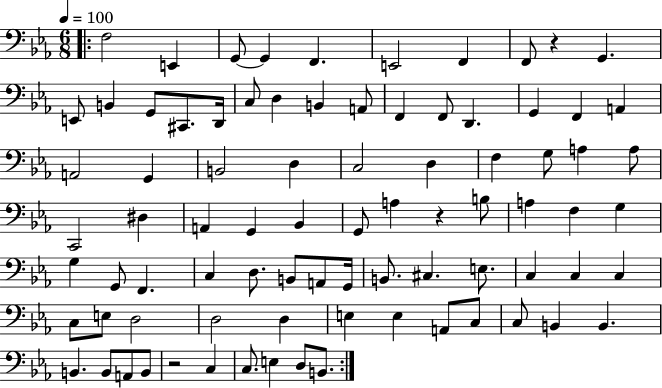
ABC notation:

X:1
T:
M:6/8
L:1/8
Q:1/4=100
K:Eb clef=bass
|: F,4 =E,,2 | G,,- G,,2 F,,3 | =E,,4 F,,2 | F,, z2 G,,3 |
=E,, =B,,2 G,, ^C,,3/2 D,,/2 | C, D,2 =B,,2 =A,, | F,,2 F,, D,,3 | G,,2 F,,2 =A,,2 |
=A,,4 G,,2 | =B,,4 D,2 | C,4 D,2 | F,2 G, =A,2 =A, |
C,,4 ^D,2 | =A,,2 G,,2 B,,2 | G,, =A,2 z2 =B, | =A,2 F,2 G,2 |
G,2 G,, F,,3 | C,2 D,3/2 =B,, =A,, G,,/2 | =B,,3/2 ^C,3 =E,3/2 | C,2 C,2 C,2 |
C, =E, D,4 | D,4 D,2 | =E,2 =E,2 =A,, C, | C, =B,,2 =B,,3 |
=B,,3 =B,, =A,, =B,, | z4 C,2 | C,3/2 =E,2 D, =B,,3/2 :|